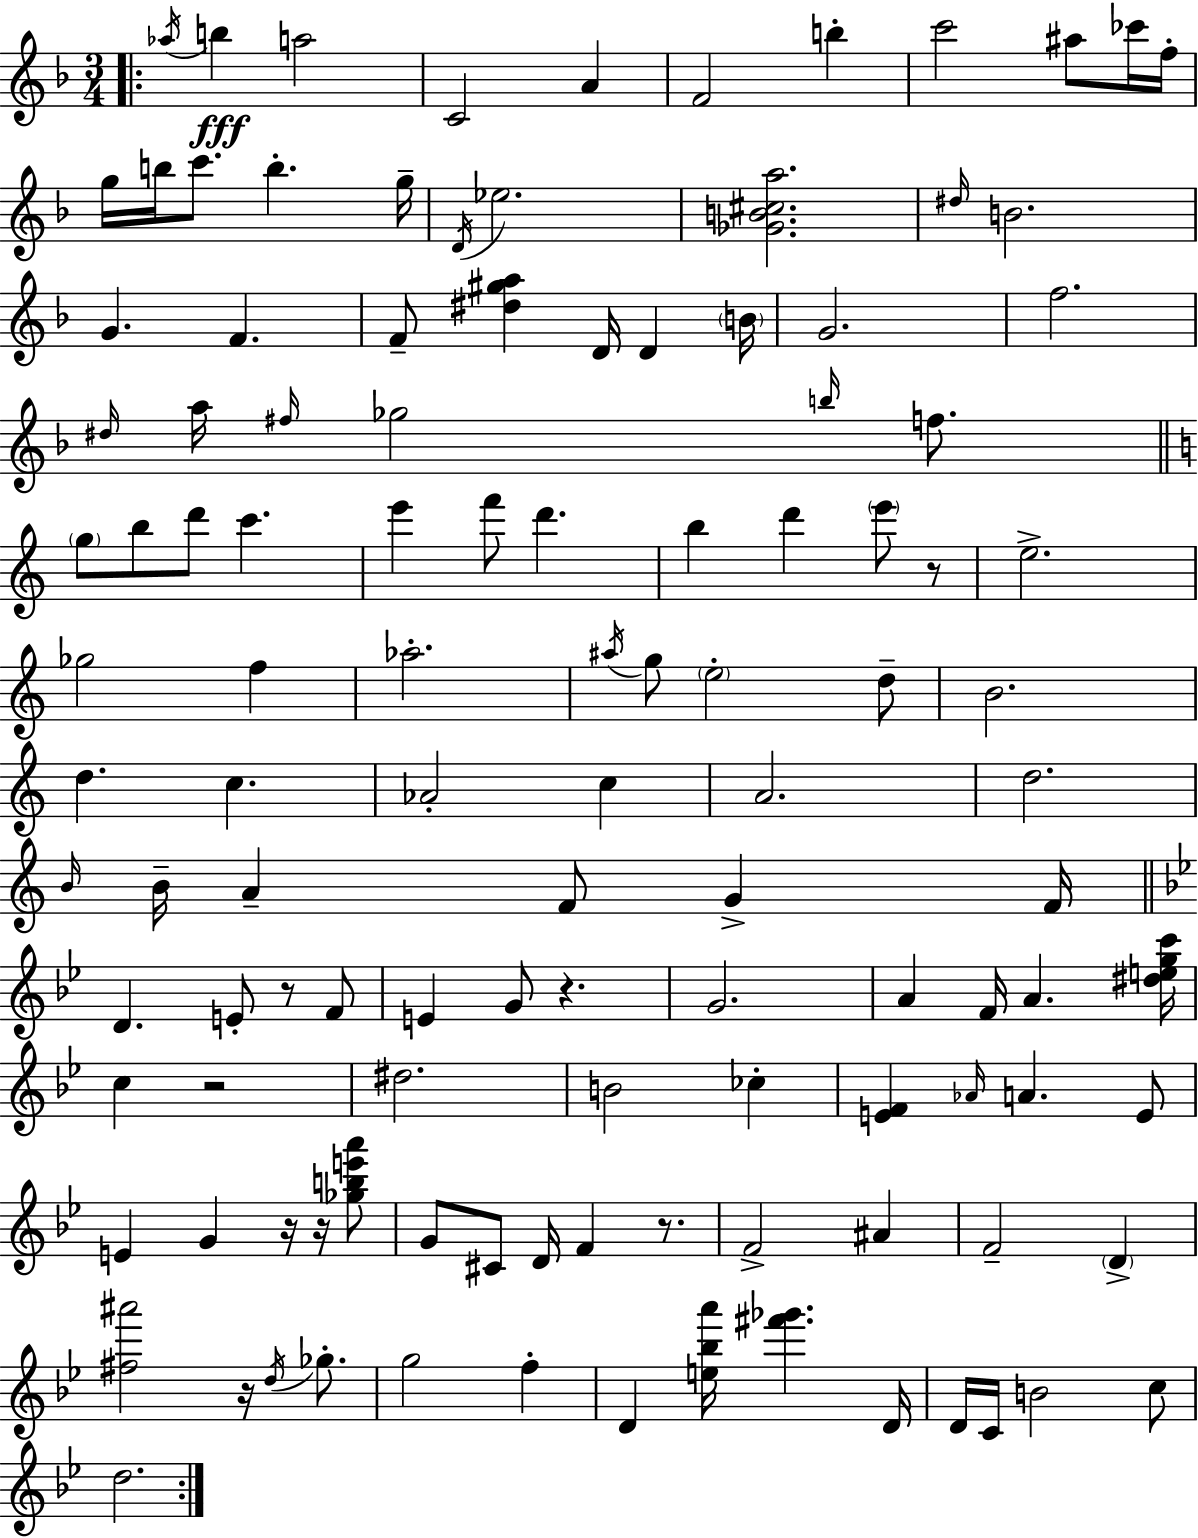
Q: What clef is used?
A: treble